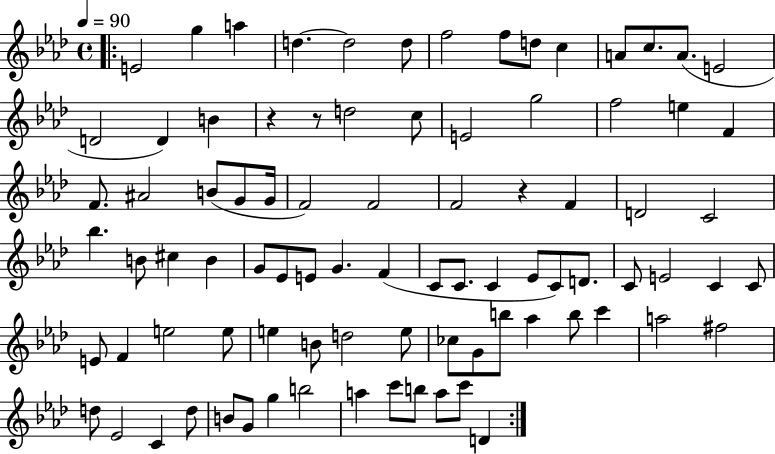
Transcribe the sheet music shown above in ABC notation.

X:1
T:
M:C
L:1/8
Q:1/4=90
K:Ab
|: =E4 g2 =a2 | =d3- =d4 =d | f4 f =d c2 | =A c3/2 (=A3/2 =E4 |
=D4 =D2) =B2 | z2 z =d4 c | =E4 g4 | f4 =e2 F2 |
F3/2 ^A4 (=B G G/2 | F4) F4 | F4 z2 F2 | =D4 C4 |
b3 =B ^c2 =B2 | G E =E G3 (F2 | C C3/2 C2 E C) =D3/2 | C =E4 C2 C |
=E F2 =e4 =e | =e2 =B =d4 =e | _c G =b a2 =b =c'2 | =a4 ^f4 |
=d E4 C2 =d | =B G g2 =b4 | =a2 c' =b =a c' =D2 :|